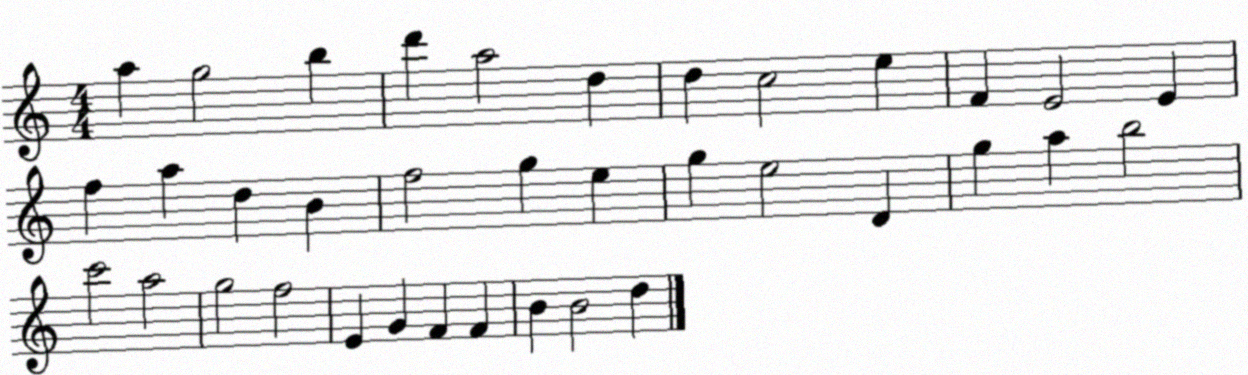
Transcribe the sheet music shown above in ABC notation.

X:1
T:
M:4/4
L:1/8
K:C
a2 g4 b2 | d'2 a4 d2 | d2 c4 e2 | F2 E4 E2 |
f2 a2 d2 B2 | f4 g2 e2 | g2 e4 D2 | g2 a2 b4 |
c'4 a4 | g4 f4 | E2 G2 F2 F2 | B2 B4 d2 |]